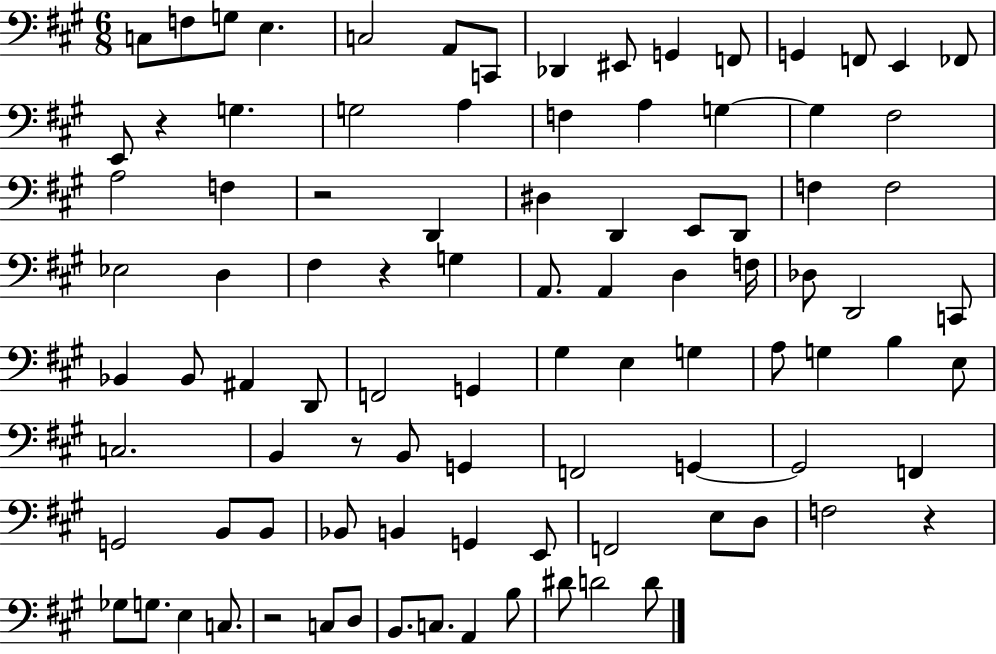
{
  \clef bass
  \numericTimeSignature
  \time 6/8
  \key a \major
  c8 f8 g8 e4. | c2 a,8 c,8 | des,4 eis,8 g,4 f,8 | g,4 f,8 e,4 fes,8 | \break e,8 r4 g4. | g2 a4 | f4 a4 g4~ | g4 fis2 | \break a2 f4 | r2 d,4 | dis4 d,4 e,8 d,8 | f4 f2 | \break ees2 d4 | fis4 r4 g4 | a,8. a,4 d4 f16 | des8 d,2 c,8 | \break bes,4 bes,8 ais,4 d,8 | f,2 g,4 | gis4 e4 g4 | a8 g4 b4 e8 | \break c2. | b,4 r8 b,8 g,4 | f,2 g,4~ | g,2 f,4 | \break g,2 b,8 b,8 | bes,8 b,4 g,4 e,8 | f,2 e8 d8 | f2 r4 | \break ges8 g8. e4 c8. | r2 c8 d8 | b,8. c8. a,4 b8 | dis'8 d'2 d'8 | \break \bar "|."
}